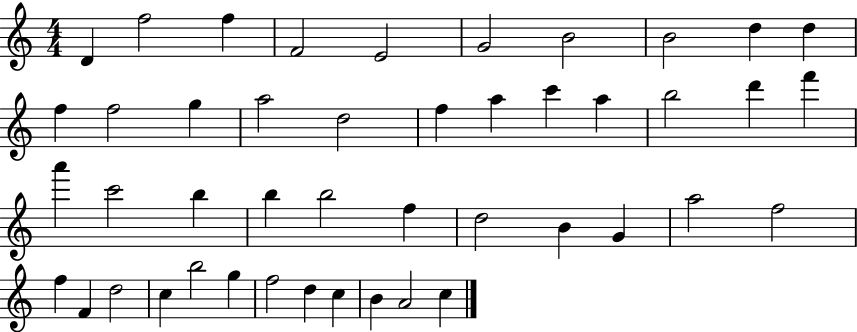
{
  \clef treble
  \numericTimeSignature
  \time 4/4
  \key c \major
  d'4 f''2 f''4 | f'2 e'2 | g'2 b'2 | b'2 d''4 d''4 | \break f''4 f''2 g''4 | a''2 d''2 | f''4 a''4 c'''4 a''4 | b''2 d'''4 f'''4 | \break a'''4 c'''2 b''4 | b''4 b''2 f''4 | d''2 b'4 g'4 | a''2 f''2 | \break f''4 f'4 d''2 | c''4 b''2 g''4 | f''2 d''4 c''4 | b'4 a'2 c''4 | \break \bar "|."
}